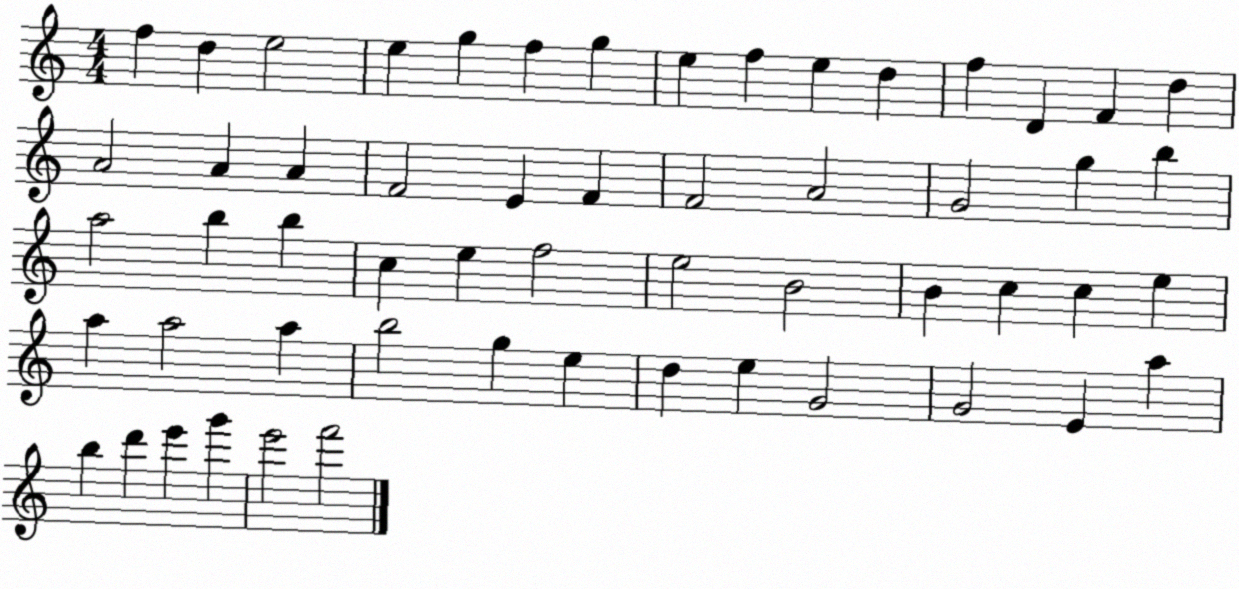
X:1
T:
M:4/4
L:1/8
K:C
f2 d2 e4 | e2 g2 f2 g2 | e2 f2 e2 d2 | f2 D2 F2 d2 |
A4 A2 A2 | F4 E2 F2 | F4 A4 | G4 g2 b2 |
a4 b2 b2 | c2 e2 f4 | e4 B4 | B2 c2 c2 e2 |
a2 a4 a2 | b4 g2 e2 | d2 e2 G4 | G4 E2 a2 |
b2 d'2 e'2 g'2 | e'4 f'4 |]